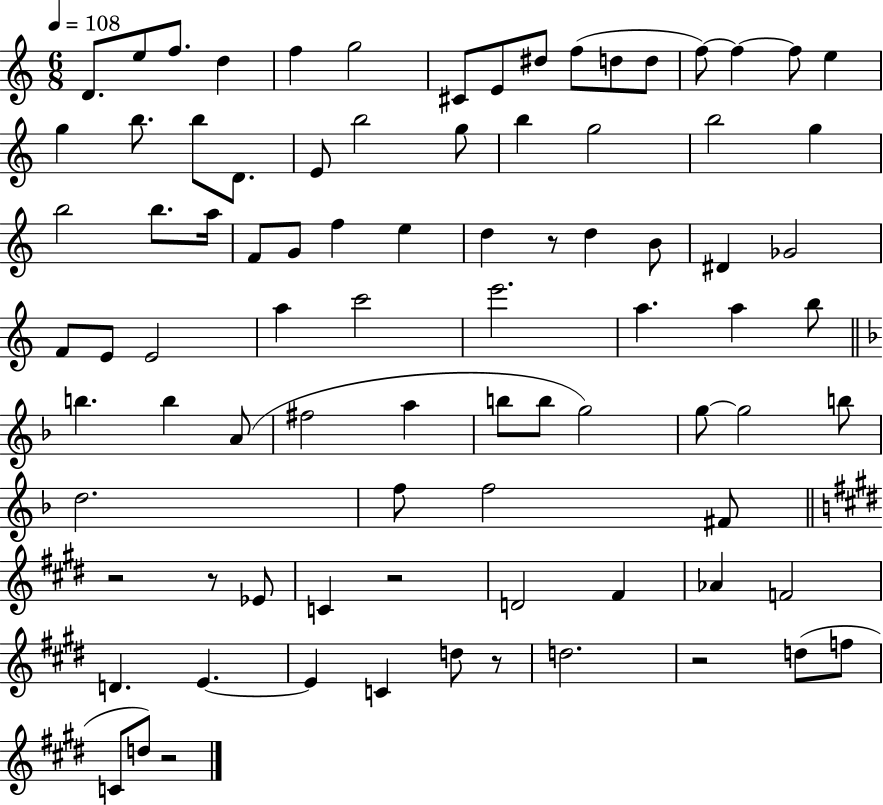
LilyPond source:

{
  \clef treble
  \numericTimeSignature
  \time 6/8
  \key c \major
  \tempo 4 = 108
  d'8. e''8 f''8. d''4 | f''4 g''2 | cis'8 e'8 dis''8 f''8( d''8 d''8 | f''8~) f''4~ f''8 e''4 | \break g''4 b''8. b''8 d'8. | e'8 b''2 g''8 | b''4 g''2 | b''2 g''4 | \break b''2 b''8. a''16 | f'8 g'8 f''4 e''4 | d''4 r8 d''4 b'8 | dis'4 ges'2 | \break f'8 e'8 e'2 | a''4 c'''2 | e'''2. | a''4. a''4 b''8 | \break \bar "||" \break \key d \minor b''4. b''4 a'8( | fis''2 a''4 | b''8 b''8 g''2) | g''8~ g''2 b''8 | \break d''2. | f''8 f''2 fis'8 | \bar "||" \break \key e \major r2 r8 ees'8 | c'4 r2 | d'2 fis'4 | aes'4 f'2 | \break d'4. e'4.~ | e'4 c'4 d''8 r8 | d''2. | r2 d''8( f''8 | \break c'8 d''8) r2 | \bar "|."
}